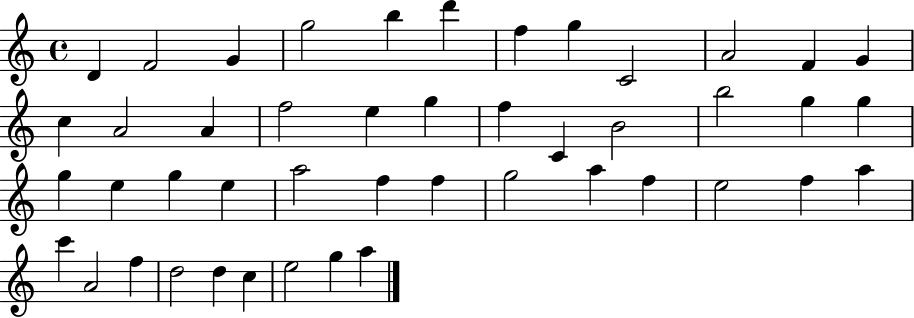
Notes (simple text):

D4/q F4/h G4/q G5/h B5/q D6/q F5/q G5/q C4/h A4/h F4/q G4/q C5/q A4/h A4/q F5/h E5/q G5/q F5/q C4/q B4/h B5/h G5/q G5/q G5/q E5/q G5/q E5/q A5/h F5/q F5/q G5/h A5/q F5/q E5/h F5/q A5/q C6/q A4/h F5/q D5/h D5/q C5/q E5/h G5/q A5/q